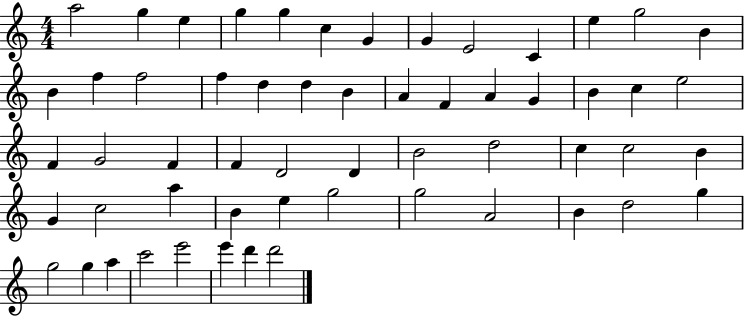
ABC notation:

X:1
T:
M:4/4
L:1/8
K:C
a4 g2 e2 | g2 g2 c2 G2 | G2 E4 C2 | e2 g4 B2 |
B2 f2 f4 | f2 d2 d2 B2 | A2 F2 A2 G2 | B2 c2 e4 |
F2 G4 F2 | F2 D4 D2 | B4 d4 | c2 c4 B2 |
G2 c4 a2 | B2 e2 g4 | g4 A4 | B2 d4 g2 |
g4 g2 a2 | c'4 e'4 | e'2 d'2 d'4 |]